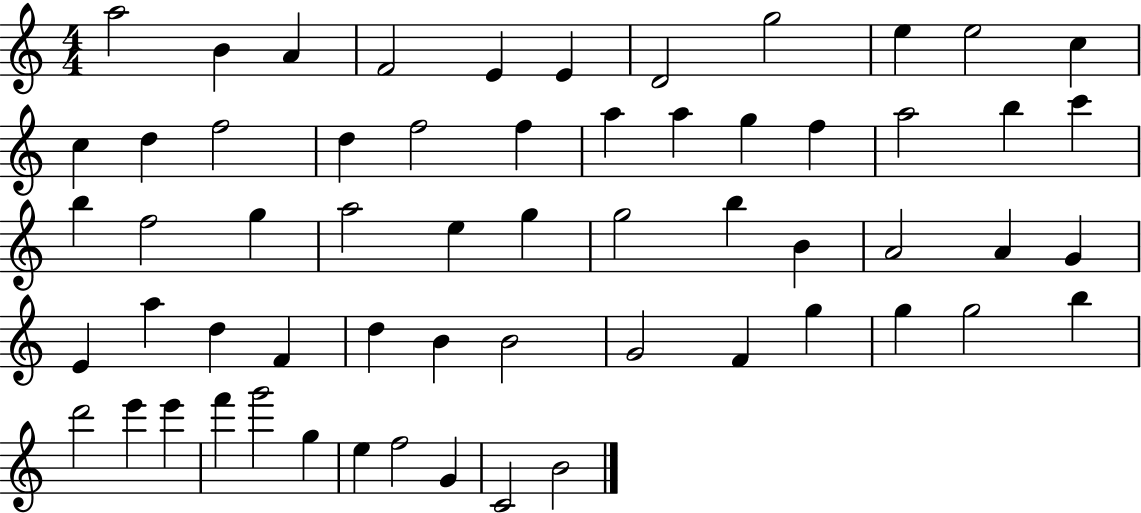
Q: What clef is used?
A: treble